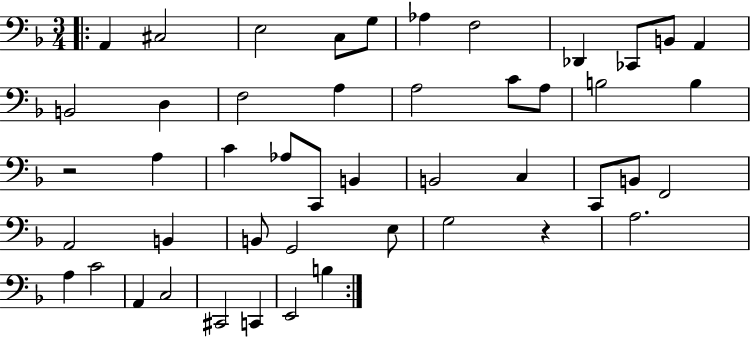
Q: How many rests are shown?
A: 2